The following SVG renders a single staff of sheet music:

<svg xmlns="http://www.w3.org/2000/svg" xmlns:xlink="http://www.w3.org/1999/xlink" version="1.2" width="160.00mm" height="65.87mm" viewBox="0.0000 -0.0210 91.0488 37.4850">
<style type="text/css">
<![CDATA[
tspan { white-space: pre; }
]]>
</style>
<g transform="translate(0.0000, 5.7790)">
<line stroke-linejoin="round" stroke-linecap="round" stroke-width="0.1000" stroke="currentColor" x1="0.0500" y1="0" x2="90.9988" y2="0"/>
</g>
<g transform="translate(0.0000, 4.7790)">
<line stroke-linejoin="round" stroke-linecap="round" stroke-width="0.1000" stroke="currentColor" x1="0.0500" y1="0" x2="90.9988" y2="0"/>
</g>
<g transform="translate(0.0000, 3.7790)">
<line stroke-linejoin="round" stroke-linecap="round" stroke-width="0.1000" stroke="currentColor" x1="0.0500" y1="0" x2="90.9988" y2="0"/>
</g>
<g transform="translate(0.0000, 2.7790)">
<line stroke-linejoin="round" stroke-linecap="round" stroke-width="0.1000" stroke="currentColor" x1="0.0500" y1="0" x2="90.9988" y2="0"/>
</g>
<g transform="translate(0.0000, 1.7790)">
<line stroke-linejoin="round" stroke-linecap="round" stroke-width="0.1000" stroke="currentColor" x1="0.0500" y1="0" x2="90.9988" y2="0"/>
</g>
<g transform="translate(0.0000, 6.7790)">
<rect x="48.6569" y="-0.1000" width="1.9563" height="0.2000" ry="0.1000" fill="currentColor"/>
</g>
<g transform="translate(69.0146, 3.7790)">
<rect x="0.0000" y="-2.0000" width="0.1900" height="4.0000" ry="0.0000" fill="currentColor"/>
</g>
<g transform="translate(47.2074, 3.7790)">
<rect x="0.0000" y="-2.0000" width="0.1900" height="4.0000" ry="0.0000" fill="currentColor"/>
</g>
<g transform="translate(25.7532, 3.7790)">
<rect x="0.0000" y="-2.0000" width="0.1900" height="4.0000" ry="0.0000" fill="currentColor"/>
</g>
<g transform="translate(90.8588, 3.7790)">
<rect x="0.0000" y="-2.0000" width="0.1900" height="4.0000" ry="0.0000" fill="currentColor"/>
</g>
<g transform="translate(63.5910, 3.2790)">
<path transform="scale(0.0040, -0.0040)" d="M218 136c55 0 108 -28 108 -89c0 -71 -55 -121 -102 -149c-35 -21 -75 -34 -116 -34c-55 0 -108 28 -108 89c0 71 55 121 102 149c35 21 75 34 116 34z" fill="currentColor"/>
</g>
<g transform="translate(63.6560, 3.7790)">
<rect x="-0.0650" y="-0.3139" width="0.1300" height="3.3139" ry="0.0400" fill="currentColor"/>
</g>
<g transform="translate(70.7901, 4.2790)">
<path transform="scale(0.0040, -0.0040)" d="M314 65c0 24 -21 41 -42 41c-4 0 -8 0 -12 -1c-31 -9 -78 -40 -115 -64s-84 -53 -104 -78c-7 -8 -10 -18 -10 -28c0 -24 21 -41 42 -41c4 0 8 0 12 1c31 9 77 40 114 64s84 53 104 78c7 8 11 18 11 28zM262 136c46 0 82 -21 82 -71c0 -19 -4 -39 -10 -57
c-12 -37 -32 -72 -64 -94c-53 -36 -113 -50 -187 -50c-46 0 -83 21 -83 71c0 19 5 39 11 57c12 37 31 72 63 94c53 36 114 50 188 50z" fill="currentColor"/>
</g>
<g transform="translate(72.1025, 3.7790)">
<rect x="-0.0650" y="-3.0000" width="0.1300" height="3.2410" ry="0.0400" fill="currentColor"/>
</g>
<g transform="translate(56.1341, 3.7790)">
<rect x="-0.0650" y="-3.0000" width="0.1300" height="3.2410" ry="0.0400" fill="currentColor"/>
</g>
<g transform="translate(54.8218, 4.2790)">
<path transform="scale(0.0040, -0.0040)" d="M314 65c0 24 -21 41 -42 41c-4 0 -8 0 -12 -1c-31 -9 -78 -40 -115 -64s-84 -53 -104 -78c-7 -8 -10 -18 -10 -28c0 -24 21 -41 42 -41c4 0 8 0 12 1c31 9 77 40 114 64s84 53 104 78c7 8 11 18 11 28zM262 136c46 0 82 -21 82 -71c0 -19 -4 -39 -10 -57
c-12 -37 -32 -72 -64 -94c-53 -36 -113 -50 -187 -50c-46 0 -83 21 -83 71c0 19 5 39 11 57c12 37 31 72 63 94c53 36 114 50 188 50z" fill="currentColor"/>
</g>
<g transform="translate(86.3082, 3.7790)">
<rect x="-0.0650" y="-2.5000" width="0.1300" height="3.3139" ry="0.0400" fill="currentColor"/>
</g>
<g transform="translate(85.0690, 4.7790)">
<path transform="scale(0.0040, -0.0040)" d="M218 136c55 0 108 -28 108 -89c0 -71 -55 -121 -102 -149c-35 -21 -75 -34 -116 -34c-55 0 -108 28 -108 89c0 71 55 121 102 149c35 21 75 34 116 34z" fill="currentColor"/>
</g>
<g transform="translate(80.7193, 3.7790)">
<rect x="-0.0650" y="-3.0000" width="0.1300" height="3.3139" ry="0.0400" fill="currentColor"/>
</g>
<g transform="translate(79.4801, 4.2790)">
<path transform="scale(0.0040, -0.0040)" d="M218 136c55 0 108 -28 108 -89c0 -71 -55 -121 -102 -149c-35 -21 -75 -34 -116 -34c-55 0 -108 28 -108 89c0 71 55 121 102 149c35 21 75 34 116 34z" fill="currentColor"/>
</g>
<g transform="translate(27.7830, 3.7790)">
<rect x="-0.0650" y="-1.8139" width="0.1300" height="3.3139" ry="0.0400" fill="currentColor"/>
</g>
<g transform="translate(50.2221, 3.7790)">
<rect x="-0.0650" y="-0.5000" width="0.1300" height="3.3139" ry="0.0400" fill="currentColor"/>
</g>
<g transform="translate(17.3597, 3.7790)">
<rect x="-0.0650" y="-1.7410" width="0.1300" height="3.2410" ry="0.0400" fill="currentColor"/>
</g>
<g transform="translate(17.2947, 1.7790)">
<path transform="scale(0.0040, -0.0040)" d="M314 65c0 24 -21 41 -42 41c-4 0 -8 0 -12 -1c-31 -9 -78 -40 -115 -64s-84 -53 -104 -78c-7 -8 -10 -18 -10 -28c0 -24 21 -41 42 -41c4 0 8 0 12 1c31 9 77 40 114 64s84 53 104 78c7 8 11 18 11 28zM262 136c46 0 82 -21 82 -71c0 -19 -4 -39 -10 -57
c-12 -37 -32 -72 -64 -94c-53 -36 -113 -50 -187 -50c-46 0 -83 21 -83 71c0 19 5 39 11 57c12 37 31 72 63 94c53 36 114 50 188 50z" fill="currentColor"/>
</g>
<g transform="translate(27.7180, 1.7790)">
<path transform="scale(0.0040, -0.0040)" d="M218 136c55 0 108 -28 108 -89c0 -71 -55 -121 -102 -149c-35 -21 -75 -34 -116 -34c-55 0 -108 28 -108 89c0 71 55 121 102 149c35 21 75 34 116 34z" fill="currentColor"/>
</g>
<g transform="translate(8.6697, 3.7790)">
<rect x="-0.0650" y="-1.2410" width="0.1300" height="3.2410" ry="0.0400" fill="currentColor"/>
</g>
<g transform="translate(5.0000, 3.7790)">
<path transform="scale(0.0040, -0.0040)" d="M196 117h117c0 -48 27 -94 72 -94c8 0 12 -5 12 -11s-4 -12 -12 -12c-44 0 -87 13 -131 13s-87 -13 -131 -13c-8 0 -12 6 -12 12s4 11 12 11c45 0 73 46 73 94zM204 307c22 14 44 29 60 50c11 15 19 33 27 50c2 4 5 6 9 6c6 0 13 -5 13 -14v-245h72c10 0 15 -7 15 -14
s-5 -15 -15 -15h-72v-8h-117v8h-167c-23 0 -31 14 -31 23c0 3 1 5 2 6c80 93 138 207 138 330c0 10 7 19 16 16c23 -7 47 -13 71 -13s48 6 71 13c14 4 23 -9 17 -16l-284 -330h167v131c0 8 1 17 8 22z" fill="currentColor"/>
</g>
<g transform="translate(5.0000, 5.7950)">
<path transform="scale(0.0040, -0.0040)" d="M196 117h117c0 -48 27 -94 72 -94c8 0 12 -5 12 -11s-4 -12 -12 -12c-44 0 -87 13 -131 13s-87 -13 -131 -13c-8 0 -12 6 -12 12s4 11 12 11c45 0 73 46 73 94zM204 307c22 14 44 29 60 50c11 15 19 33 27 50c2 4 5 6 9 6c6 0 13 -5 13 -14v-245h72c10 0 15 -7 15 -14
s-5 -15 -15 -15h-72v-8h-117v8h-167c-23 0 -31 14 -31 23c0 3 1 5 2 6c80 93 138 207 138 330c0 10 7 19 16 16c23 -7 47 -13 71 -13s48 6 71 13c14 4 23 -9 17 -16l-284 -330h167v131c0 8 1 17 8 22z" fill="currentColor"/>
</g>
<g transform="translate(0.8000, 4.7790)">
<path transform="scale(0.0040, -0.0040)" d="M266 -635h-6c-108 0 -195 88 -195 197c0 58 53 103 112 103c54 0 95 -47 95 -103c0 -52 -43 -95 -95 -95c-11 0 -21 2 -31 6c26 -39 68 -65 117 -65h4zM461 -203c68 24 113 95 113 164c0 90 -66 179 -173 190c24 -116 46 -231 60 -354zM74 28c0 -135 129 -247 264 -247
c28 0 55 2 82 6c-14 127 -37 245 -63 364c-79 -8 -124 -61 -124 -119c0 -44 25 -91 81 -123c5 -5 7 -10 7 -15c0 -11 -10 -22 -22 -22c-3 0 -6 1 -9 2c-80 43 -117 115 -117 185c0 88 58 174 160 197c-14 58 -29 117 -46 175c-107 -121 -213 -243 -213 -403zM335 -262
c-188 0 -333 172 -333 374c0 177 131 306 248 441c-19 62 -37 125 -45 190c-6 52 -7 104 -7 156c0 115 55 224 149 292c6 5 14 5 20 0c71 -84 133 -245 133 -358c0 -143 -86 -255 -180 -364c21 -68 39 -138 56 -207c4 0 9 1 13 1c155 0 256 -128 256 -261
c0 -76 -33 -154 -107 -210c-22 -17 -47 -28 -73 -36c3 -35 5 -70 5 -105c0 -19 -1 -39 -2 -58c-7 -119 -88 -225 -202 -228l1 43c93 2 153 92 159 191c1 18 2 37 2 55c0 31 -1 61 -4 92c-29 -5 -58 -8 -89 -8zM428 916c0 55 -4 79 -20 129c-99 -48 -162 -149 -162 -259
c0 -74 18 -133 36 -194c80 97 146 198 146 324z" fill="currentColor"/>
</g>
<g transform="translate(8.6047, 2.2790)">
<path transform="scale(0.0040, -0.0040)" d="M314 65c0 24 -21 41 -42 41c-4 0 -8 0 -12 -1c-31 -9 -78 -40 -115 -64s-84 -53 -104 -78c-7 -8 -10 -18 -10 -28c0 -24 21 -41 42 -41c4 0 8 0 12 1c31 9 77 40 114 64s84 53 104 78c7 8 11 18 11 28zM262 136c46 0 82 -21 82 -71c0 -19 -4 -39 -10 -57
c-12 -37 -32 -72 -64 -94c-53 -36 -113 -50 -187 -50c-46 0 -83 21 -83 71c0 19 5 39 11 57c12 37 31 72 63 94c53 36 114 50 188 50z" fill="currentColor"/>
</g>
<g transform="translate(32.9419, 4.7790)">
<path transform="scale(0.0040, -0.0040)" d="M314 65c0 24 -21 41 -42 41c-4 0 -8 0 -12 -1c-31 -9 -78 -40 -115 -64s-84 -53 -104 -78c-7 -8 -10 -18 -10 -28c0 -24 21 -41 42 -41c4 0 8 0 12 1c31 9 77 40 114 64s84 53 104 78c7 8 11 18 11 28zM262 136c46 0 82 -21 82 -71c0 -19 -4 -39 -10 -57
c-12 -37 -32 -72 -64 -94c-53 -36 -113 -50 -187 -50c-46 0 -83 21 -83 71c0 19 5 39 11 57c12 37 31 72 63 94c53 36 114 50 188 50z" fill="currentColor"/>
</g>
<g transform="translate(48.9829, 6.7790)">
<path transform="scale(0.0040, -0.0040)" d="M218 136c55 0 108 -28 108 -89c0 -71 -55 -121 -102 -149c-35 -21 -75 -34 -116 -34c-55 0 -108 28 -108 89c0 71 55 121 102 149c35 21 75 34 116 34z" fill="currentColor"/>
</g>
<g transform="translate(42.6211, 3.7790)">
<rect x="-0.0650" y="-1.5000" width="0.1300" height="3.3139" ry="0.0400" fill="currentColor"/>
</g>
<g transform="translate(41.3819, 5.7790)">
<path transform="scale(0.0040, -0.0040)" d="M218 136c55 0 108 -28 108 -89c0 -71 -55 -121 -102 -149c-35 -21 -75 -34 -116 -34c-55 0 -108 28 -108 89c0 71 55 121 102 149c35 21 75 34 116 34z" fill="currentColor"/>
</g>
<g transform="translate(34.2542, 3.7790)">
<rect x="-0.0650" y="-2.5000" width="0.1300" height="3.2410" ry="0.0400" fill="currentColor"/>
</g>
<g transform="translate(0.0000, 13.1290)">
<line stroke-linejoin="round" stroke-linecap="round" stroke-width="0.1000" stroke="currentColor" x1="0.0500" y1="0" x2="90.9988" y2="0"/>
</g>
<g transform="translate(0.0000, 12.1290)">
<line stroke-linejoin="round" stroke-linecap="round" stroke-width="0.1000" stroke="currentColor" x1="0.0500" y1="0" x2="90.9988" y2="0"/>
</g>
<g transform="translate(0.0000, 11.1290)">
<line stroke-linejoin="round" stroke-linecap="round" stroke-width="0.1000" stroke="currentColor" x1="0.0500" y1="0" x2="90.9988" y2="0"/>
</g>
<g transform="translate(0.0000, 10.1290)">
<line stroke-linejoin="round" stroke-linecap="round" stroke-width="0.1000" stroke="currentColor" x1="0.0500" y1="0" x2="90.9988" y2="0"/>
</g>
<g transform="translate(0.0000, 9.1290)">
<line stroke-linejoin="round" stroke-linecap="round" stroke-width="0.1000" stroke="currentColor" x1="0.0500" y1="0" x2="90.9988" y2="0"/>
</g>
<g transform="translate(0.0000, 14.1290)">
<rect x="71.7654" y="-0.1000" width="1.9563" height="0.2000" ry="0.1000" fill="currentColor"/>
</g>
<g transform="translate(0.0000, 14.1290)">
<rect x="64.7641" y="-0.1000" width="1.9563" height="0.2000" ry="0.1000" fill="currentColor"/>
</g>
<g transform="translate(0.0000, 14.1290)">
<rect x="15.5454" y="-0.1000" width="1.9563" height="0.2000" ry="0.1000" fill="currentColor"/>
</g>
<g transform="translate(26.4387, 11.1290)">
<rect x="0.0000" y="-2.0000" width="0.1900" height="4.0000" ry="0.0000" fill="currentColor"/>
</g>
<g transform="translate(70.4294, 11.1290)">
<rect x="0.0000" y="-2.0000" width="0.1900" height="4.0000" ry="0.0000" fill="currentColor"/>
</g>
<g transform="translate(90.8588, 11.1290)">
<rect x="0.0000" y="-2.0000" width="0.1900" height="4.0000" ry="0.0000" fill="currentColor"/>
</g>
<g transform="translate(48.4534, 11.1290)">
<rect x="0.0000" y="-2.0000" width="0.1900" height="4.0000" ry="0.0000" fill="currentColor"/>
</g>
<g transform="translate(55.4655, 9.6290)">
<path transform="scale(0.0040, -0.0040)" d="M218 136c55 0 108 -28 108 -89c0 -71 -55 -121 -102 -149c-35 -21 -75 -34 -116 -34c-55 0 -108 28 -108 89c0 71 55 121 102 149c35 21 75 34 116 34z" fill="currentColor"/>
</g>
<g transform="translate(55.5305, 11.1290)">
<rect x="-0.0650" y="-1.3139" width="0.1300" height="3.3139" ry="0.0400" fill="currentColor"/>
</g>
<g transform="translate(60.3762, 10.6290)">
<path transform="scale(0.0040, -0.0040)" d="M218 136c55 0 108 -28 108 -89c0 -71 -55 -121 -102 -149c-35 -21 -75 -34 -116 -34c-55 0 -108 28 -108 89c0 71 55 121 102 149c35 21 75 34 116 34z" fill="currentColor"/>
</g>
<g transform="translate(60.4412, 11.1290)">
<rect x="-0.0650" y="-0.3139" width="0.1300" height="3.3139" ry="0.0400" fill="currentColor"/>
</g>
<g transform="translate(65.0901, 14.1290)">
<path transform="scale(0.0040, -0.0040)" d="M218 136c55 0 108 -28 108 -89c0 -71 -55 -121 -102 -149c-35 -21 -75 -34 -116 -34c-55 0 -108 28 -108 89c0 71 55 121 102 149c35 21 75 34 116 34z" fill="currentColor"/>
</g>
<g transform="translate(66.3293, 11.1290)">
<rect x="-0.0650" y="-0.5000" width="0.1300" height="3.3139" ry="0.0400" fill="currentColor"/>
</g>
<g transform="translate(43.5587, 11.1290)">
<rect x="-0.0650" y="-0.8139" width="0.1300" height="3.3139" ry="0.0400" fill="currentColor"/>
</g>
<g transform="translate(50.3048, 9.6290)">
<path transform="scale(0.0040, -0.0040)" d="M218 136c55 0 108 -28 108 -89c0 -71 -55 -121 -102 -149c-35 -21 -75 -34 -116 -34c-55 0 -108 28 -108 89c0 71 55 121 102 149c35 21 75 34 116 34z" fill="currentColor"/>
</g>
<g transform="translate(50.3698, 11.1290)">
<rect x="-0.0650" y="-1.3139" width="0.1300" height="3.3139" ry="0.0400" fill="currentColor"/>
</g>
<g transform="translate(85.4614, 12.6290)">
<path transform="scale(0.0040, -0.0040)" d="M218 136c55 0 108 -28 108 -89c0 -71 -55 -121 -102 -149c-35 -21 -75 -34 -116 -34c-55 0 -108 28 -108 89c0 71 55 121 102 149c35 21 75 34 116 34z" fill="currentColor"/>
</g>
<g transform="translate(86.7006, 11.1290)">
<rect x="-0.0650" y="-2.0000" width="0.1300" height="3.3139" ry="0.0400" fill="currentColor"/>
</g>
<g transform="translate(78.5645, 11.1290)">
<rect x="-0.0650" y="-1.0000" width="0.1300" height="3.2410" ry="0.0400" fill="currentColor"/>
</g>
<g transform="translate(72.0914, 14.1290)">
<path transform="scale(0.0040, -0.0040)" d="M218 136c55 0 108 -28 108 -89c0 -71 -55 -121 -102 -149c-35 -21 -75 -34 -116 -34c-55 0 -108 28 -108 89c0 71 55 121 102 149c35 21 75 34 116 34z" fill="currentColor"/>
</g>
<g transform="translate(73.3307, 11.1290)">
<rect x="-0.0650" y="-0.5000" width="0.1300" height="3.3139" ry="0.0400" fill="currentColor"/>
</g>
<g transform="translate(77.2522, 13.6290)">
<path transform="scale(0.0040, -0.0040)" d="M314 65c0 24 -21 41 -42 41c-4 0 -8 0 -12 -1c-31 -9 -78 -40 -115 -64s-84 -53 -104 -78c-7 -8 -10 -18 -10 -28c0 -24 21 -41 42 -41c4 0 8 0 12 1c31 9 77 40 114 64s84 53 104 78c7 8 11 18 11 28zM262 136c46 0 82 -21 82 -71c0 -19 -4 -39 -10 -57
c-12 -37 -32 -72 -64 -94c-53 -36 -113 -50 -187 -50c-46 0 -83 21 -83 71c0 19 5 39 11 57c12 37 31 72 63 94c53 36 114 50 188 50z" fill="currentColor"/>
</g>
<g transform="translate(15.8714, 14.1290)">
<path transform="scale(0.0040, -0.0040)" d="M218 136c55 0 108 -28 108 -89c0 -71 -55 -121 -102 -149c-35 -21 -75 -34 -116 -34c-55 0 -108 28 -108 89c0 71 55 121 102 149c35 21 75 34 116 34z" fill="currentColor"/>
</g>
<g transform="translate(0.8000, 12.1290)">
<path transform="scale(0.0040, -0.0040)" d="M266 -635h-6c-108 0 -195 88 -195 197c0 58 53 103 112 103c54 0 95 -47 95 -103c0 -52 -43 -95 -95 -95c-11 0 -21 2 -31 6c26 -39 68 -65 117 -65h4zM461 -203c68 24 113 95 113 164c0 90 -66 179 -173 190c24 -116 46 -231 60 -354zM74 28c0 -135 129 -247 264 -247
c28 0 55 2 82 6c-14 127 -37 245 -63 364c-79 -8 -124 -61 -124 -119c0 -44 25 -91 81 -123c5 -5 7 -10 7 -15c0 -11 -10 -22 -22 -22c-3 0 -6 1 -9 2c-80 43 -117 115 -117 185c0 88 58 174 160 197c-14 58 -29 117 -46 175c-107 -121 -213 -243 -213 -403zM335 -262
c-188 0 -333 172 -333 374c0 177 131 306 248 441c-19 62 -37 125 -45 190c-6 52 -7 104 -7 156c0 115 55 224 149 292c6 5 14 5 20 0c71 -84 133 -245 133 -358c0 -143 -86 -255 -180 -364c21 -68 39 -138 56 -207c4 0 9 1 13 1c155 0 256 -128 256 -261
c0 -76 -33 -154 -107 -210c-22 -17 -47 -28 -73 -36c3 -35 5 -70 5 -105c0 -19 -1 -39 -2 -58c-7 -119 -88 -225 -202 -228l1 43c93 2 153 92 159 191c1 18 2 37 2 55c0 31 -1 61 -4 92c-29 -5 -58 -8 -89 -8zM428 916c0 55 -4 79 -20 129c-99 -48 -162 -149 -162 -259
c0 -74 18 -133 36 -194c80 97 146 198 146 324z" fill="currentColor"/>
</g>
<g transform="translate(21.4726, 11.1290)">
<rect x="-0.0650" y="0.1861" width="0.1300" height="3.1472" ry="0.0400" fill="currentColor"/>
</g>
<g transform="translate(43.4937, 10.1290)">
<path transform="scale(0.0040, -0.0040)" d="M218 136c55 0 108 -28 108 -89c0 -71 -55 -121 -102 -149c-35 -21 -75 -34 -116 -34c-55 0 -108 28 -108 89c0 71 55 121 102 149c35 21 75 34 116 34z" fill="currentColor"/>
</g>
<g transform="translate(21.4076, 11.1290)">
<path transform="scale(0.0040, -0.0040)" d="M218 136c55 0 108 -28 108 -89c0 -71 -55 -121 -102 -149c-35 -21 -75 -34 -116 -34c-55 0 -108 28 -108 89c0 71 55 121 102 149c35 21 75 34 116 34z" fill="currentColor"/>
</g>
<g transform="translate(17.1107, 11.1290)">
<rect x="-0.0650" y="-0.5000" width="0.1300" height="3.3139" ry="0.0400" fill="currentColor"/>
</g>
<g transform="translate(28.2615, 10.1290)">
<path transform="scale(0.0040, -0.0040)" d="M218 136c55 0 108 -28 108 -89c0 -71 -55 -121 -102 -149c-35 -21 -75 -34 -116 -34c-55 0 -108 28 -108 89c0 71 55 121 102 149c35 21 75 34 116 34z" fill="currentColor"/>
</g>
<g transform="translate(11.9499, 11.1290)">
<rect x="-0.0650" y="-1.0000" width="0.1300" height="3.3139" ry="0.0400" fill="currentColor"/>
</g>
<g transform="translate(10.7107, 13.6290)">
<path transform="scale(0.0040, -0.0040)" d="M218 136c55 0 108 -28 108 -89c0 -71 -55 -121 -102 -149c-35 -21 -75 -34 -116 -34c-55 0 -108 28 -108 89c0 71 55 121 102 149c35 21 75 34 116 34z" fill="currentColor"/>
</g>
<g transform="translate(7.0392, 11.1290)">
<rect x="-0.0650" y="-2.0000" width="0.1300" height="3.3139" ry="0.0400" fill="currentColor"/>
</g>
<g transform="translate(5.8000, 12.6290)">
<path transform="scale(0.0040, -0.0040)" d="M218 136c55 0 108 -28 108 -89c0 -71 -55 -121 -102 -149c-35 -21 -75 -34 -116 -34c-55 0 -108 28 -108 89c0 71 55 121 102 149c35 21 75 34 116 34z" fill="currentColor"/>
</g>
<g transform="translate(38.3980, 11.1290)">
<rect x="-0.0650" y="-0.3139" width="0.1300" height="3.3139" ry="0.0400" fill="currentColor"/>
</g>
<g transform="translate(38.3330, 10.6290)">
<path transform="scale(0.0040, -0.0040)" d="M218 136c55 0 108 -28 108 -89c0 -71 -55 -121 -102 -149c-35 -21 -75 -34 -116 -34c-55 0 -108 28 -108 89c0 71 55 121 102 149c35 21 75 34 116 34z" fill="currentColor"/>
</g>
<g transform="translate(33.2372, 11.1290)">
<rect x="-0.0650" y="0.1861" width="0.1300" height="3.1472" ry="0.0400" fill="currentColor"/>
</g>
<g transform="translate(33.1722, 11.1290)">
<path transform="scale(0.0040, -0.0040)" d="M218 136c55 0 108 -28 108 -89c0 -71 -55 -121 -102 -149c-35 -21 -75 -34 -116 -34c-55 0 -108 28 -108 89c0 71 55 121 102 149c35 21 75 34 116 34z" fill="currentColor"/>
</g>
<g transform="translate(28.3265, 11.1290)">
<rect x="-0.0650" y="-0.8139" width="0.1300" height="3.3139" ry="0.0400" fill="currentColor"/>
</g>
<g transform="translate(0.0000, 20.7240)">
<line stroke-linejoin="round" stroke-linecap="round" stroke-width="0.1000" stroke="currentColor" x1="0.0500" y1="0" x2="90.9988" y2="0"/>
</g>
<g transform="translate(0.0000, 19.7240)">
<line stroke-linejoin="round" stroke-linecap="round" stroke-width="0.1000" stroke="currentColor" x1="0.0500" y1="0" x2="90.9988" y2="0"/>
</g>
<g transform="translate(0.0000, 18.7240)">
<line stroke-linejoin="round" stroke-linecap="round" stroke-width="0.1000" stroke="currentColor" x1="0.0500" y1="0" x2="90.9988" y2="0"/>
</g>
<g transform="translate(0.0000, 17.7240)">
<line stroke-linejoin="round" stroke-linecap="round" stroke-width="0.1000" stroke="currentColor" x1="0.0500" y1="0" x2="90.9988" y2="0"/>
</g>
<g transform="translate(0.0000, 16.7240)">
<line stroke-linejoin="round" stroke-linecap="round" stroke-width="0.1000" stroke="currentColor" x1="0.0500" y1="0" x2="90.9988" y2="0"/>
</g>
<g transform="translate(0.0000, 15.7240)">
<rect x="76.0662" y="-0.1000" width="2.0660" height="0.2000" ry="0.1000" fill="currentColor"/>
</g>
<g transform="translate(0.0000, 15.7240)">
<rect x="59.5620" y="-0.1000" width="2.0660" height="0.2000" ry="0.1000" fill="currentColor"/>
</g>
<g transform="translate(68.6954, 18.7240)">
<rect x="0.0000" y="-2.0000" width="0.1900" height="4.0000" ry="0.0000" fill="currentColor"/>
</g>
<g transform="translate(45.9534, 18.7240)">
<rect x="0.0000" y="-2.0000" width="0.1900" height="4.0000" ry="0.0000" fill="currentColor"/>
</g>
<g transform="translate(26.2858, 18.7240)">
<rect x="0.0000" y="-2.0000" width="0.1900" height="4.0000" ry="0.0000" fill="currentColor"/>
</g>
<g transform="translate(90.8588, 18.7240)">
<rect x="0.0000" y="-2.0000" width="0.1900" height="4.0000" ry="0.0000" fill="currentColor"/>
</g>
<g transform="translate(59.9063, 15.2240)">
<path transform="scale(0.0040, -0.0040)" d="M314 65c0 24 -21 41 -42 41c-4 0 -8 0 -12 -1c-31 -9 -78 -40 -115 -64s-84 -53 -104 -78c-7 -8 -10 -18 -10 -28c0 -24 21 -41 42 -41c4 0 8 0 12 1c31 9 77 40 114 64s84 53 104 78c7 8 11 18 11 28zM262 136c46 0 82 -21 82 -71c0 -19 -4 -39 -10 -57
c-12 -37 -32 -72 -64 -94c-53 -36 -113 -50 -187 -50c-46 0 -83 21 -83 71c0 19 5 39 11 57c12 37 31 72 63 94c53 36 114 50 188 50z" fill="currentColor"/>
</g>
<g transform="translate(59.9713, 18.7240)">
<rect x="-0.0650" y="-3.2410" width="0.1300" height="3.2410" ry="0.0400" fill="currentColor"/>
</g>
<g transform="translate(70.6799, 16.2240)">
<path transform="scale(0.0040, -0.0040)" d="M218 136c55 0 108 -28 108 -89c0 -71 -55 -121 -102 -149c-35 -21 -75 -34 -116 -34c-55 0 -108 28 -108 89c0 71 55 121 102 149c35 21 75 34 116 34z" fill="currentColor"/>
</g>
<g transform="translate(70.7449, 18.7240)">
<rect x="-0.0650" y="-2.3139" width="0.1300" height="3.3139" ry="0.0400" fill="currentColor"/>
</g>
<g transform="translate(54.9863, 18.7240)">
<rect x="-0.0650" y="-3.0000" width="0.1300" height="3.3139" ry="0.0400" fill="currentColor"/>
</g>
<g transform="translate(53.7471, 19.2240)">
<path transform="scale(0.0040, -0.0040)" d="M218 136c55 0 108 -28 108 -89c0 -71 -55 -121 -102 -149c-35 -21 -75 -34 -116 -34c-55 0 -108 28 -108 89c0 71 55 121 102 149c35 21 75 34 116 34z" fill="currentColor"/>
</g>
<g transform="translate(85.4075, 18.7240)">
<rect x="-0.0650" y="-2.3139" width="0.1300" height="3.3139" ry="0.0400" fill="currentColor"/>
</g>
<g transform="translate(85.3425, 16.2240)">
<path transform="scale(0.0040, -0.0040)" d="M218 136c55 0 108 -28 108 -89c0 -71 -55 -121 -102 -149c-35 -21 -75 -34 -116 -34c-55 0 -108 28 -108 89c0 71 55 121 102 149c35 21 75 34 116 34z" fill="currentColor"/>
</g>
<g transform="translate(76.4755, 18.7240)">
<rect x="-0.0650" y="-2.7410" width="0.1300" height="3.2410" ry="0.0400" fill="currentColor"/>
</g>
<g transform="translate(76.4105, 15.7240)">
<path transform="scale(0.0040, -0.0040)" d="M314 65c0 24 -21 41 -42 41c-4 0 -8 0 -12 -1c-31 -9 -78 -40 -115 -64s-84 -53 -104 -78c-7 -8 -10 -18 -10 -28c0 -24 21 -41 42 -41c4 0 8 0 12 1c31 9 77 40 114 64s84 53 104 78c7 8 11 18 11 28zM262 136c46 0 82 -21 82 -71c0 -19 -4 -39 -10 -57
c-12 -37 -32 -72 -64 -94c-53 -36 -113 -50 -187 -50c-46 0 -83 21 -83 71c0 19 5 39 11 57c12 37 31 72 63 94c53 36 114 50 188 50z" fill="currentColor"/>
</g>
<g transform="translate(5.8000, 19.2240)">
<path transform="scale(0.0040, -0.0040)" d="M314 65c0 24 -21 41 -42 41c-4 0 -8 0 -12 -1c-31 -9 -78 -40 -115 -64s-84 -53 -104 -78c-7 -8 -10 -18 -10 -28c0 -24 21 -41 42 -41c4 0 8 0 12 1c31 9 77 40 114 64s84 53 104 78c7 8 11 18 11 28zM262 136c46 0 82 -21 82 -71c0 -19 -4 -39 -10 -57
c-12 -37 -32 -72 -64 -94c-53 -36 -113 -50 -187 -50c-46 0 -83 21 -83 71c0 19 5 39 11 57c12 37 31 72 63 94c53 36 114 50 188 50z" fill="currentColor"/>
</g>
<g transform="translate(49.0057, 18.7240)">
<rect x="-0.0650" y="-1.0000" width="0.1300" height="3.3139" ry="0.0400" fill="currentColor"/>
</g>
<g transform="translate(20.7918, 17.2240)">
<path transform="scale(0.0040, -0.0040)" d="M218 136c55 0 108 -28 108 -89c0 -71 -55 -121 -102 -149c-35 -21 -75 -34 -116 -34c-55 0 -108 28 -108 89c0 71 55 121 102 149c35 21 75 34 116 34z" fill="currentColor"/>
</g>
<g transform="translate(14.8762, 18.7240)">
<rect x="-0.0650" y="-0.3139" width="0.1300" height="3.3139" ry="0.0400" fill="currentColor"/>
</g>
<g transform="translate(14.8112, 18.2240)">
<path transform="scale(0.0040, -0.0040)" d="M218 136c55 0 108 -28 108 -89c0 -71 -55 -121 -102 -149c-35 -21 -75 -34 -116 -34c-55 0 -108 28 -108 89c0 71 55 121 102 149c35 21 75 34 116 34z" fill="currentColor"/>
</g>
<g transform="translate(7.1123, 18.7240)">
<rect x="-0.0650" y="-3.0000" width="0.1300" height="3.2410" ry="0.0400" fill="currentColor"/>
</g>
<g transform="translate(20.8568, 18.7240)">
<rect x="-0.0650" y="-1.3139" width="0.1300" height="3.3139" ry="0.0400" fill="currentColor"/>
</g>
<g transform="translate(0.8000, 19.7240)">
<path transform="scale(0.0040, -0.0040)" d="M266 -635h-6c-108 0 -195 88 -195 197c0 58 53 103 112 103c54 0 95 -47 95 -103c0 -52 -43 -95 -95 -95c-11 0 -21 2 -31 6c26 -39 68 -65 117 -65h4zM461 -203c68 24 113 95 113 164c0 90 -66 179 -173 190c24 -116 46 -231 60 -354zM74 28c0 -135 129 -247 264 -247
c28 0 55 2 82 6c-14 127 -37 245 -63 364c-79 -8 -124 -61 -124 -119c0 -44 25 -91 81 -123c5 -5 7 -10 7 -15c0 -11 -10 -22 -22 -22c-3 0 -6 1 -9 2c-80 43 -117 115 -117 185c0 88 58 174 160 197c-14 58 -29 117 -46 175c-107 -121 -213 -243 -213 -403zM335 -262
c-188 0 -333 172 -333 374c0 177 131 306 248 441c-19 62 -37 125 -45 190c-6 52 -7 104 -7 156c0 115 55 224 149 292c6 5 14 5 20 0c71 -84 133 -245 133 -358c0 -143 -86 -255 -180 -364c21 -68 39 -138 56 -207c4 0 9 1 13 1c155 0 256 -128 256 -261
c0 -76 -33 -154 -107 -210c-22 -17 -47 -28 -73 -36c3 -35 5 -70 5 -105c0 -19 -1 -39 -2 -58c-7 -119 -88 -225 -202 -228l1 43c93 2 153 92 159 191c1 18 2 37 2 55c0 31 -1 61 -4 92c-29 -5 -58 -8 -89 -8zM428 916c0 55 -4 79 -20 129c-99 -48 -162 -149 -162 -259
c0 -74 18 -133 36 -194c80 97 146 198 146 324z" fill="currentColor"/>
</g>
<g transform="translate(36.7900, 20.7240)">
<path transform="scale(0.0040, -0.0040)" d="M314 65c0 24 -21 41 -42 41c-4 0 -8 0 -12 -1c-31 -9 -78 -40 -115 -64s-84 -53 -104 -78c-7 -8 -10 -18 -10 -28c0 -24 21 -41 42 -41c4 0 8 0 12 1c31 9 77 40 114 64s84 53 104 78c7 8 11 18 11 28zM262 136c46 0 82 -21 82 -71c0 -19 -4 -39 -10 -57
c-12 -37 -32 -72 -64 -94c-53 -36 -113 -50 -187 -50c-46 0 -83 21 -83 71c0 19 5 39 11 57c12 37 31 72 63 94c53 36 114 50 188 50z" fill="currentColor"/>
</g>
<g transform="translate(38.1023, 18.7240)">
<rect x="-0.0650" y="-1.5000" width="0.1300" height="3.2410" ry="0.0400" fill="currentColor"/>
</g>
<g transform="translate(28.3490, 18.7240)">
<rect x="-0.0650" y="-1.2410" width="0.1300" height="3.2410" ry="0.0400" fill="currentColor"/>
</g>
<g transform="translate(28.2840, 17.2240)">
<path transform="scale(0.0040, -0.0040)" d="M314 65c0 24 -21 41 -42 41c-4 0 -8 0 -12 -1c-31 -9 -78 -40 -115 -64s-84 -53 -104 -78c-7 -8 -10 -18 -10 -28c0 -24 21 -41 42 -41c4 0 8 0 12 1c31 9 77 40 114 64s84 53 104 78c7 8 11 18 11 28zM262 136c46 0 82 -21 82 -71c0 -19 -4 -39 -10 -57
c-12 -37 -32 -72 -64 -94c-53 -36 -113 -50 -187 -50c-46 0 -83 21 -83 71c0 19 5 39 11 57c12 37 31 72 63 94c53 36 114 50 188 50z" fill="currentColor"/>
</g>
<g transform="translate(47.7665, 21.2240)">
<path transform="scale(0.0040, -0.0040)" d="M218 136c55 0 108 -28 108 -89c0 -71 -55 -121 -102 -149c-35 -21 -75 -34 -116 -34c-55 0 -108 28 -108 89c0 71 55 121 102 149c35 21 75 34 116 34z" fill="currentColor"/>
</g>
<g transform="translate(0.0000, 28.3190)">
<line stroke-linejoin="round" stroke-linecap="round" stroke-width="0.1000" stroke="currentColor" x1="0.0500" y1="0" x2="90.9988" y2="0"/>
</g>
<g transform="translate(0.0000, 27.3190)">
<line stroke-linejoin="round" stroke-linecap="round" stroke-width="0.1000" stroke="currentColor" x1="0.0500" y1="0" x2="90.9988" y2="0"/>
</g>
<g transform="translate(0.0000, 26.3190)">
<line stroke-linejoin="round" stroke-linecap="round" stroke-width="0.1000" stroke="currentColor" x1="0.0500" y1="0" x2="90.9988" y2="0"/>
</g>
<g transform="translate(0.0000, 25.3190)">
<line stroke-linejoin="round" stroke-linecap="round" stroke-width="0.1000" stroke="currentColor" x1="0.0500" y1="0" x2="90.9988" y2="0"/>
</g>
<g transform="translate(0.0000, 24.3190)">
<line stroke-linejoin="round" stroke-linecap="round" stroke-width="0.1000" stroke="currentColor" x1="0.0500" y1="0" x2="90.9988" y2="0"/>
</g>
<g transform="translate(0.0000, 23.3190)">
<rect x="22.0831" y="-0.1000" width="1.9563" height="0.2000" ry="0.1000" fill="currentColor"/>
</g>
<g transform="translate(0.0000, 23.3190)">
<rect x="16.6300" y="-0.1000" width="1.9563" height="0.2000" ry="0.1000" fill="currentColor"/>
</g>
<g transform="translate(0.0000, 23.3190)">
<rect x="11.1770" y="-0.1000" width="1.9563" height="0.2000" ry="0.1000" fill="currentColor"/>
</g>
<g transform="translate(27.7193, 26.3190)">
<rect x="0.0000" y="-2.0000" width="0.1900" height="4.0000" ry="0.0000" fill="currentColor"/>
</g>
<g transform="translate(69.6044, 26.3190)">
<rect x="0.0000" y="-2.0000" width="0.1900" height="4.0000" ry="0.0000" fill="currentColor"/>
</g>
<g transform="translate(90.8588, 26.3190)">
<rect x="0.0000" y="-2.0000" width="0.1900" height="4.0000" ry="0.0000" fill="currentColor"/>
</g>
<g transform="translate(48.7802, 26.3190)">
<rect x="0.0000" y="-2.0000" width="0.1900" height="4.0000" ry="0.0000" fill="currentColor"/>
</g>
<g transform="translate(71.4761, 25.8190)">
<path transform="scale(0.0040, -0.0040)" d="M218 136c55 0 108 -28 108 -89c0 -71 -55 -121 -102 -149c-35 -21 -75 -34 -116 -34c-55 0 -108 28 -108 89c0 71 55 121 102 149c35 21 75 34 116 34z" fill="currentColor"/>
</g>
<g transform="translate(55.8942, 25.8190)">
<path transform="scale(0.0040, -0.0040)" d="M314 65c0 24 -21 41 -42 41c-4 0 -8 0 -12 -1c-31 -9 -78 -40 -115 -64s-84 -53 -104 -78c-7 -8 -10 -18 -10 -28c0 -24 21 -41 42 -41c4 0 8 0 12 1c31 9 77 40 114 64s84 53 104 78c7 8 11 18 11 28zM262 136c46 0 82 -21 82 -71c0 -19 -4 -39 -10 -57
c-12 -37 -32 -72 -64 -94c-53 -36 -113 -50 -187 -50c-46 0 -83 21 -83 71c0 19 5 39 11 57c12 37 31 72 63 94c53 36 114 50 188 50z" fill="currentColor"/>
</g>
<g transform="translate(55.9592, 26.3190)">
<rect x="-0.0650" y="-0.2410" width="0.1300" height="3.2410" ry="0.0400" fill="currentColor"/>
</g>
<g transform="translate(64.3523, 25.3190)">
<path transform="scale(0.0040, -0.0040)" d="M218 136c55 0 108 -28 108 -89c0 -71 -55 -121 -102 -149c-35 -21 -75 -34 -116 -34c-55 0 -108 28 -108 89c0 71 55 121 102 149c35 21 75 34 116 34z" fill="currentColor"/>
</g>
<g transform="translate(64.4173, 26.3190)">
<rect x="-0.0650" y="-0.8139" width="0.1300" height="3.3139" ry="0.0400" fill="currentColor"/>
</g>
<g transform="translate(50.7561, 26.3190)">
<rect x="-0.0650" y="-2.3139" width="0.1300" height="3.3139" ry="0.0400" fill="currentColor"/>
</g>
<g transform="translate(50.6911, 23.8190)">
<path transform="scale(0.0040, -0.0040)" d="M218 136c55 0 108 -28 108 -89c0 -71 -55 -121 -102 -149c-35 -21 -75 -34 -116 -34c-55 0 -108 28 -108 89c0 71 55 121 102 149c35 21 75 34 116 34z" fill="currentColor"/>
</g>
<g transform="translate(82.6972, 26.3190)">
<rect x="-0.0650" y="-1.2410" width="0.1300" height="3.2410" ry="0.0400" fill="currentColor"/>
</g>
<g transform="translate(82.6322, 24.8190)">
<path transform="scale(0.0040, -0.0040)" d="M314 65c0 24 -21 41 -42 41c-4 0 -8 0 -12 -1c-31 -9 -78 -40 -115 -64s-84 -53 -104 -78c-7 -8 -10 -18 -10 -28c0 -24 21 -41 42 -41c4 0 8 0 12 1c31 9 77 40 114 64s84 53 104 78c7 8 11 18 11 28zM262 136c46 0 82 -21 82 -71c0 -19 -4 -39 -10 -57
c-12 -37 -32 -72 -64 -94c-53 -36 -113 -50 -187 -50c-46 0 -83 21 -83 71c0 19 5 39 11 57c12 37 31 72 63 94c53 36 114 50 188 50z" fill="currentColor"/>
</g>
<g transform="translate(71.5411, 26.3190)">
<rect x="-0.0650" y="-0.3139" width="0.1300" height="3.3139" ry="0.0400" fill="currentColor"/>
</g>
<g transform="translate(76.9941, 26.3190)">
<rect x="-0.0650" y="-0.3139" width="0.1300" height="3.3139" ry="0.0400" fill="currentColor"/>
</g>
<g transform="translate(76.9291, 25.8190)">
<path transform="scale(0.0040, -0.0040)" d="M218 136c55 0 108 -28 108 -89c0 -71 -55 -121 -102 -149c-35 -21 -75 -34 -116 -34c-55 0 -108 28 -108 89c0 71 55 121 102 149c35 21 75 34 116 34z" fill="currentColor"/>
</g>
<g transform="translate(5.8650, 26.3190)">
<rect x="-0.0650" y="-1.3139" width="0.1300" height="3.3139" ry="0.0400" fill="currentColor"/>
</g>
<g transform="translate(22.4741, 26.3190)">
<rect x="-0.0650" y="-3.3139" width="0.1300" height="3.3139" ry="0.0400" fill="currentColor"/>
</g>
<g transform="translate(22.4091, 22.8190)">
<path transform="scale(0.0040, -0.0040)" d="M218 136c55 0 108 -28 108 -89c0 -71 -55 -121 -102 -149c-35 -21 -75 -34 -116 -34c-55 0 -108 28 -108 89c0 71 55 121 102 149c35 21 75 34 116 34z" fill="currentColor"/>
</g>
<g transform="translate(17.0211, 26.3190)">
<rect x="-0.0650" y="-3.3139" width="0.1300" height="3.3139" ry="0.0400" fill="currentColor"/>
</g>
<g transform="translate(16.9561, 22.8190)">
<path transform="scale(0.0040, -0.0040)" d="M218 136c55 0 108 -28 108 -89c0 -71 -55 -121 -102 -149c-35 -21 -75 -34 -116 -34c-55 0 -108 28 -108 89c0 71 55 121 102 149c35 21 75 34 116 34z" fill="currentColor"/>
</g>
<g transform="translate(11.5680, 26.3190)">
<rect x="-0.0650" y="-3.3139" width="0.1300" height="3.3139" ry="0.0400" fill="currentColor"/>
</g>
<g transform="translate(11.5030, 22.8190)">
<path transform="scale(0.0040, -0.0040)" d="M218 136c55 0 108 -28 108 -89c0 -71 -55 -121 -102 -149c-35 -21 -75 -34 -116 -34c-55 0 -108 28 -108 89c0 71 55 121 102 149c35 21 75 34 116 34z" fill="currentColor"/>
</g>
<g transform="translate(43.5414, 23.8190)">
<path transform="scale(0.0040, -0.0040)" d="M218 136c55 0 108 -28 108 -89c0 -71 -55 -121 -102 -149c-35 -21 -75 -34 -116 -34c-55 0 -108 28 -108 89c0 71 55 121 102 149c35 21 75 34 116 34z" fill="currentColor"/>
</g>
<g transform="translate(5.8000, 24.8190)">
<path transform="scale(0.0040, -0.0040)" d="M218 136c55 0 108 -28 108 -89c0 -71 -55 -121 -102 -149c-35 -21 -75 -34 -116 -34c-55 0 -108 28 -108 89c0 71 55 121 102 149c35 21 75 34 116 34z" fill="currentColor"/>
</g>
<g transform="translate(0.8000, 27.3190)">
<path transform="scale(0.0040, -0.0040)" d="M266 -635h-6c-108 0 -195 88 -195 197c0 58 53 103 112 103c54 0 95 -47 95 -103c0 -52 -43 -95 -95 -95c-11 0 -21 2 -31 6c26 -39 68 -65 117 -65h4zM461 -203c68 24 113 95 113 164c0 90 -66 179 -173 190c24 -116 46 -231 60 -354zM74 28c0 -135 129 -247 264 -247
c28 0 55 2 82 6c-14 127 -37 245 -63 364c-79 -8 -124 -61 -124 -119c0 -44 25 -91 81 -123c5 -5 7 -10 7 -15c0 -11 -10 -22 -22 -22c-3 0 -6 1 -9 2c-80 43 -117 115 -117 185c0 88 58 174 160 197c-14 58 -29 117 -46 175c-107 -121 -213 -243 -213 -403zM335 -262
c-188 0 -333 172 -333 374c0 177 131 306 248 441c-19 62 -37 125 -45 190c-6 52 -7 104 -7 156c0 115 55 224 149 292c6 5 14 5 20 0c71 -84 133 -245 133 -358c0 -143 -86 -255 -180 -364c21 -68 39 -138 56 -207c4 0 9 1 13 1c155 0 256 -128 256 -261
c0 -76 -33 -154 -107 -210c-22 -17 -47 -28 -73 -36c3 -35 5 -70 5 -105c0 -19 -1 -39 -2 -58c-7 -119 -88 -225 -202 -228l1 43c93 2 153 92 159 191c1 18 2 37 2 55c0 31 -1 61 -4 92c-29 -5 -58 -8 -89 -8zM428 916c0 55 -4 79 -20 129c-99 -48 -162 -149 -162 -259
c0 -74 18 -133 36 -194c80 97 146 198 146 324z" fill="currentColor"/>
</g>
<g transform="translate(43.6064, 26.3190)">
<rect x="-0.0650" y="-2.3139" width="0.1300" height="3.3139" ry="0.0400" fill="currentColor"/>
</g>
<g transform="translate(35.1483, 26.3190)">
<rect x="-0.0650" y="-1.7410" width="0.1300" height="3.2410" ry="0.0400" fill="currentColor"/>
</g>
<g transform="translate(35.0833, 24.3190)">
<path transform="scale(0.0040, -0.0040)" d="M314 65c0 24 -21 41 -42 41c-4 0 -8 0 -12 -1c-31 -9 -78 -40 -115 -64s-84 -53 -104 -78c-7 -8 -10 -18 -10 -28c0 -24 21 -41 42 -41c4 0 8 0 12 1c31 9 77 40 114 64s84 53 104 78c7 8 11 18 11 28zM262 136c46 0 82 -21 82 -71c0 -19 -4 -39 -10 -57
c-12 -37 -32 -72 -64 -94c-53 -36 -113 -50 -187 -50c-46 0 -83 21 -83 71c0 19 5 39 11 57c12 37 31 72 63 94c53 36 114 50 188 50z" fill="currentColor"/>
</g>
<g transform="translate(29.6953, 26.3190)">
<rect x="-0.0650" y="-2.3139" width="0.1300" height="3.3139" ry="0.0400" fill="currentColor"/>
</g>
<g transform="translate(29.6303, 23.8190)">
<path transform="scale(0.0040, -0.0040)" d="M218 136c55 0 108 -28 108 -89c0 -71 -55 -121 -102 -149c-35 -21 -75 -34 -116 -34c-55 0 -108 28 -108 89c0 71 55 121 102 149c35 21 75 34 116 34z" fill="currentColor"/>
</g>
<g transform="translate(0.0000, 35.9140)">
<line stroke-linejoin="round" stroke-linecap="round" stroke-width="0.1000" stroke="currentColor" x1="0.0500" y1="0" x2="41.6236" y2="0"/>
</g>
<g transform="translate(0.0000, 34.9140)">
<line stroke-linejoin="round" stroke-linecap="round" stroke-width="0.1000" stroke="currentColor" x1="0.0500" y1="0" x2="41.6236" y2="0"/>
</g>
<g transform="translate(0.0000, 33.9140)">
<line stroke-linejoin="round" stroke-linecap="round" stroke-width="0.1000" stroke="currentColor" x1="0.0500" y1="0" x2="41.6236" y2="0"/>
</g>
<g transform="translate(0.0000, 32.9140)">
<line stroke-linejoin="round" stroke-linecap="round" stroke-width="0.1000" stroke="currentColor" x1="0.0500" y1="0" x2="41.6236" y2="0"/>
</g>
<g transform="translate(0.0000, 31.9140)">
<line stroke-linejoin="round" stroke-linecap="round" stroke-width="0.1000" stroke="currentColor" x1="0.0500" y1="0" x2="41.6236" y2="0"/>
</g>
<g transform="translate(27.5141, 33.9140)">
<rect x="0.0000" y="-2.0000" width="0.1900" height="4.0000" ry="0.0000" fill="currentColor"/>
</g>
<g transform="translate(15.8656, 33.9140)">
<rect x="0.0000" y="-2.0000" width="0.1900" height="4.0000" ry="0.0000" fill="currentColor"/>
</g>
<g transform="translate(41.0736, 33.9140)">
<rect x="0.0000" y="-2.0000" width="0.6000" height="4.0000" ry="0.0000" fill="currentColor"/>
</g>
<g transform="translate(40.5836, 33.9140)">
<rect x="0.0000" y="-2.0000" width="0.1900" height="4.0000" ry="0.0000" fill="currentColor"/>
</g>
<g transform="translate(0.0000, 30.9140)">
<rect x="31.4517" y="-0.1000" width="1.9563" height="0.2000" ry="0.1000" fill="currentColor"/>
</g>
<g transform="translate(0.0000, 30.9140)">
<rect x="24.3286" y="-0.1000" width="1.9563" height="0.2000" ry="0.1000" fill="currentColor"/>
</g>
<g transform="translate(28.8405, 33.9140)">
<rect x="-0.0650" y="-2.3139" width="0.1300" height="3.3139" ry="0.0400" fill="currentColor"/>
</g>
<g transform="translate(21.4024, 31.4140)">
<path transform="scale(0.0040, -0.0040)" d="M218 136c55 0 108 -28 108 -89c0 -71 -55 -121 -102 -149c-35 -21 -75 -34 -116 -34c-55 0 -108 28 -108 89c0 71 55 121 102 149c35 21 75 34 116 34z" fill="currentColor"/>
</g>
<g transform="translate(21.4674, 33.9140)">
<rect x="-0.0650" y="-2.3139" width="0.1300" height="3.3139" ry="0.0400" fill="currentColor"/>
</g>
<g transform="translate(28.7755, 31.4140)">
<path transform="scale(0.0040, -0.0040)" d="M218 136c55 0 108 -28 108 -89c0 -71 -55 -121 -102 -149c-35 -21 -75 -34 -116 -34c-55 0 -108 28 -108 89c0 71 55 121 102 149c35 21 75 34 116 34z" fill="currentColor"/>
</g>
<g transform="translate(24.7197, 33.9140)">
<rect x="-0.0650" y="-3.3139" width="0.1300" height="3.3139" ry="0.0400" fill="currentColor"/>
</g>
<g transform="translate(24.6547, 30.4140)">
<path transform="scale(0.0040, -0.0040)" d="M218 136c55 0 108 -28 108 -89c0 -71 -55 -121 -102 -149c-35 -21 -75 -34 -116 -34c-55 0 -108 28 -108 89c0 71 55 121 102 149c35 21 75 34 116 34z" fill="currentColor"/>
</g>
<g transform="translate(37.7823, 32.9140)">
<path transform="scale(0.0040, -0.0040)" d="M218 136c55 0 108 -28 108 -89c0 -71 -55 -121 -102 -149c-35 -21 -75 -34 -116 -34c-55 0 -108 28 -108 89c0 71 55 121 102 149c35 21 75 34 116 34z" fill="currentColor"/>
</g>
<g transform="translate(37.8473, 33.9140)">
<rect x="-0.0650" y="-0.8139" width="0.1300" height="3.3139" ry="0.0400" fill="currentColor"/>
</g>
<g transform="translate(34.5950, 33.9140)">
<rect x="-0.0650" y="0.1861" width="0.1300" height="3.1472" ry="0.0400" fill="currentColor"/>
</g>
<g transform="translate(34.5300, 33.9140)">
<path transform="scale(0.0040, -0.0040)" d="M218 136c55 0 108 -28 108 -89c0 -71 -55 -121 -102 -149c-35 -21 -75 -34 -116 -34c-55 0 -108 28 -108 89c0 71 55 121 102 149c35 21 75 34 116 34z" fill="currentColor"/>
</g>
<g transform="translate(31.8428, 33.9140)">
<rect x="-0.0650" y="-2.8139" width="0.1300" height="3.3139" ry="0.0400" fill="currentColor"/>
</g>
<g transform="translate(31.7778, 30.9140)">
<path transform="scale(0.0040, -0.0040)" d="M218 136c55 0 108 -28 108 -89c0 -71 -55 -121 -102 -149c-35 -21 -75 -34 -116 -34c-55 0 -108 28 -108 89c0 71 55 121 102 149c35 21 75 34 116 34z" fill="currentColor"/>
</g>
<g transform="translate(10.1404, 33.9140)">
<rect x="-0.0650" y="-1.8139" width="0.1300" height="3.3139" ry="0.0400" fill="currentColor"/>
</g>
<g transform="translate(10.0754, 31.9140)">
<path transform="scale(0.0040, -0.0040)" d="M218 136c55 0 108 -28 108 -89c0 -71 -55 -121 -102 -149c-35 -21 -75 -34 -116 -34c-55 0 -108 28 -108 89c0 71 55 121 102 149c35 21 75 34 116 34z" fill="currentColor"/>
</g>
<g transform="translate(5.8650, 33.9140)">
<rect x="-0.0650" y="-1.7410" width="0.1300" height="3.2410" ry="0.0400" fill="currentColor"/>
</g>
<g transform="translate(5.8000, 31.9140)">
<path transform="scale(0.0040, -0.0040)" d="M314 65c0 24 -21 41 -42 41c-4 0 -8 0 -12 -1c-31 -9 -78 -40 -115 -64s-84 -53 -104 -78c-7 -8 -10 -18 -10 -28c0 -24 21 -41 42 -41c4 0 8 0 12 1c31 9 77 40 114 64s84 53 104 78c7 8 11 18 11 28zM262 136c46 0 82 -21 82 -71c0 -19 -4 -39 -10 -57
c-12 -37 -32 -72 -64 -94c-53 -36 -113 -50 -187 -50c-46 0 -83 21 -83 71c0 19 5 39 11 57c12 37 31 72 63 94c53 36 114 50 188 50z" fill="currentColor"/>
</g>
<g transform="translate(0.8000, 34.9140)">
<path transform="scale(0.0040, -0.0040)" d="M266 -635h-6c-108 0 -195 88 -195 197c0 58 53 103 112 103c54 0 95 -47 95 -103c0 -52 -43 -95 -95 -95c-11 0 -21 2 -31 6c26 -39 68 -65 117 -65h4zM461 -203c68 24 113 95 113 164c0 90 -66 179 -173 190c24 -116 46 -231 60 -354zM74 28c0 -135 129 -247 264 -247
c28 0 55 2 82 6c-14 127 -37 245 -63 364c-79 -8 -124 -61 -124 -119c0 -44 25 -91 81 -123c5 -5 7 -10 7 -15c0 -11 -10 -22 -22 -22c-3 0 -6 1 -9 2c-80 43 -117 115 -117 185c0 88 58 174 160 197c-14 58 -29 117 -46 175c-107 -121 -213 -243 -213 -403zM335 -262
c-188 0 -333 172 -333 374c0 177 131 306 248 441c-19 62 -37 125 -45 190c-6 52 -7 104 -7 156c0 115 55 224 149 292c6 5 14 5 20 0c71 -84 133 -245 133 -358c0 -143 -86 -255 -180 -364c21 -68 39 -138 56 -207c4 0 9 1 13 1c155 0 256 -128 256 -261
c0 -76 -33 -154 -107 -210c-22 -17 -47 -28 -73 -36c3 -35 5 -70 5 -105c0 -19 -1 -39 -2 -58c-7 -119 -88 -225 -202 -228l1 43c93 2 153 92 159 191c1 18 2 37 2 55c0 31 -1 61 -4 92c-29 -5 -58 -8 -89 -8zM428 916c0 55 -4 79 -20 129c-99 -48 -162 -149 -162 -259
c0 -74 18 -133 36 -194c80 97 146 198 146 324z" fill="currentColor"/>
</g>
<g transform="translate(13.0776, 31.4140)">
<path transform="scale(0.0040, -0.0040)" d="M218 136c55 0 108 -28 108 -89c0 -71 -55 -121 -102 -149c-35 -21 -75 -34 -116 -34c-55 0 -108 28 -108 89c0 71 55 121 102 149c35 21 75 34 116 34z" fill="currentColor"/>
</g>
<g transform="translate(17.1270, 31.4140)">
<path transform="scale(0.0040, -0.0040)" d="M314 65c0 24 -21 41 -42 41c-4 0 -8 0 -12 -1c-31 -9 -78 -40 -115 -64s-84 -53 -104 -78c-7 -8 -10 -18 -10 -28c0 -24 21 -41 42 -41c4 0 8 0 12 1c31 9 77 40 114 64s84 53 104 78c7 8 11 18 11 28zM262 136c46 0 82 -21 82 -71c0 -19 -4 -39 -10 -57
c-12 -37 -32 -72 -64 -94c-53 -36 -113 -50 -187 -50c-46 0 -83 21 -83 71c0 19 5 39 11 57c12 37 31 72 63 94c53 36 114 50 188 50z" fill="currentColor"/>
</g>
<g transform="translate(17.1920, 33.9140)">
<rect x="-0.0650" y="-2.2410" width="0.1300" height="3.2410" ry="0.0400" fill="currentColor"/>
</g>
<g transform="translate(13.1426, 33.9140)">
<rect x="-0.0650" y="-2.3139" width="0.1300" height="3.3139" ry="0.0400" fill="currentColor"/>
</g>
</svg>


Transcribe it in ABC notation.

X:1
T:
M:4/4
L:1/8
K:C
e4 f4 | f2 G4 E2 | C2 A4 c2 | A4 A2 G2 |
F2 D2 C2 B2 | d2 B2 c2 d2 | e2 e2 c2 C2 | C2 D4 F2 |
A4 c2 e2 | e4 E4 | D2 A2 b4 | g2 a4 g2 |
e2 b2 b2 b2 | g2 f4 g2 | g2 c4 d2 | c2 c2 e4 |
f4 f2 g2 | g4 g2 b2 | g2 a2 B2 d2 |]